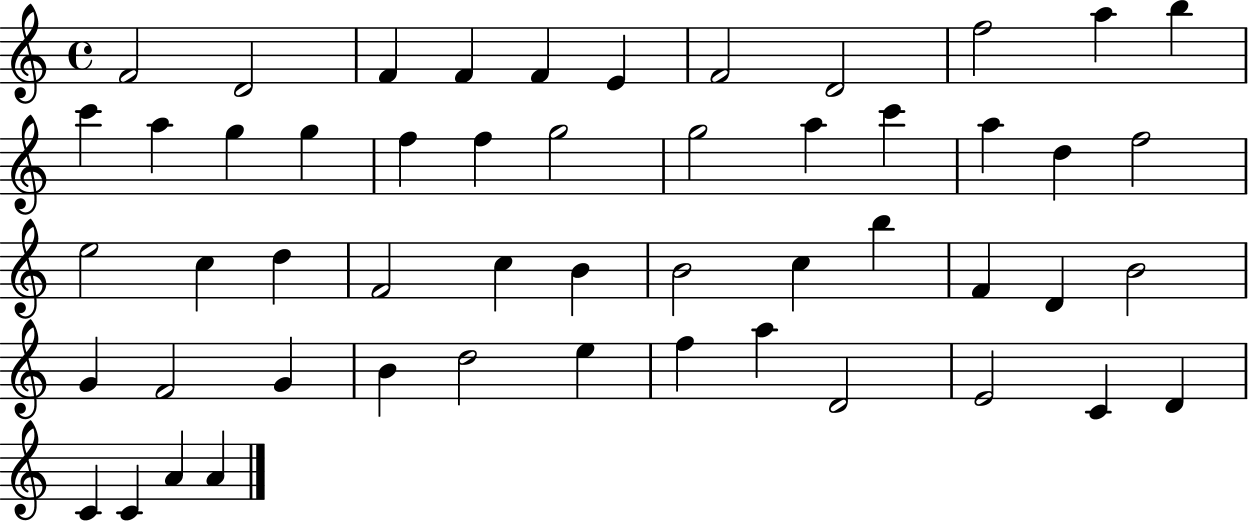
{
  \clef treble
  \time 4/4
  \defaultTimeSignature
  \key c \major
  f'2 d'2 | f'4 f'4 f'4 e'4 | f'2 d'2 | f''2 a''4 b''4 | \break c'''4 a''4 g''4 g''4 | f''4 f''4 g''2 | g''2 a''4 c'''4 | a''4 d''4 f''2 | \break e''2 c''4 d''4 | f'2 c''4 b'4 | b'2 c''4 b''4 | f'4 d'4 b'2 | \break g'4 f'2 g'4 | b'4 d''2 e''4 | f''4 a''4 d'2 | e'2 c'4 d'4 | \break c'4 c'4 a'4 a'4 | \bar "|."
}